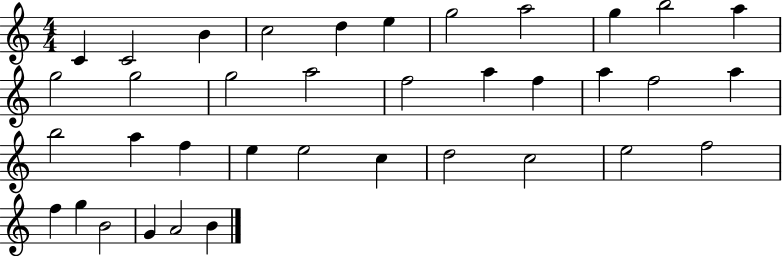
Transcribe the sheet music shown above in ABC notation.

X:1
T:
M:4/4
L:1/8
K:C
C2 C4 B2 | c4 d2 e2 | g4 a4 | g2 b4 a2 |
g4 g4 | g4 a4 | f4 a2 f2 | a2 f4 a2 |
b4 a2 f2 | e2 e4 c2 | d4 c4 | e4 f4 |
f2 g2 B4 | G2 A4 B2 |]